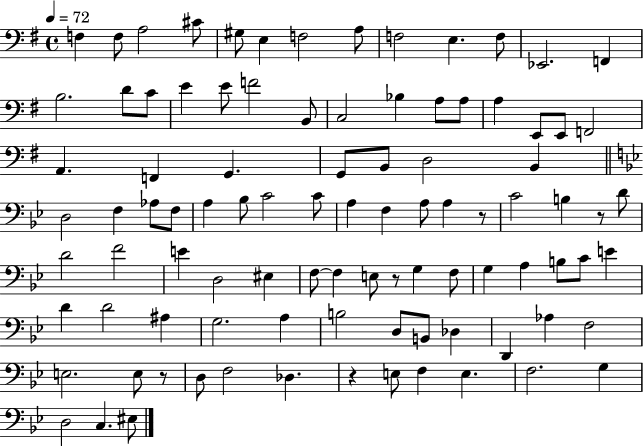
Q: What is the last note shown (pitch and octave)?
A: E#3